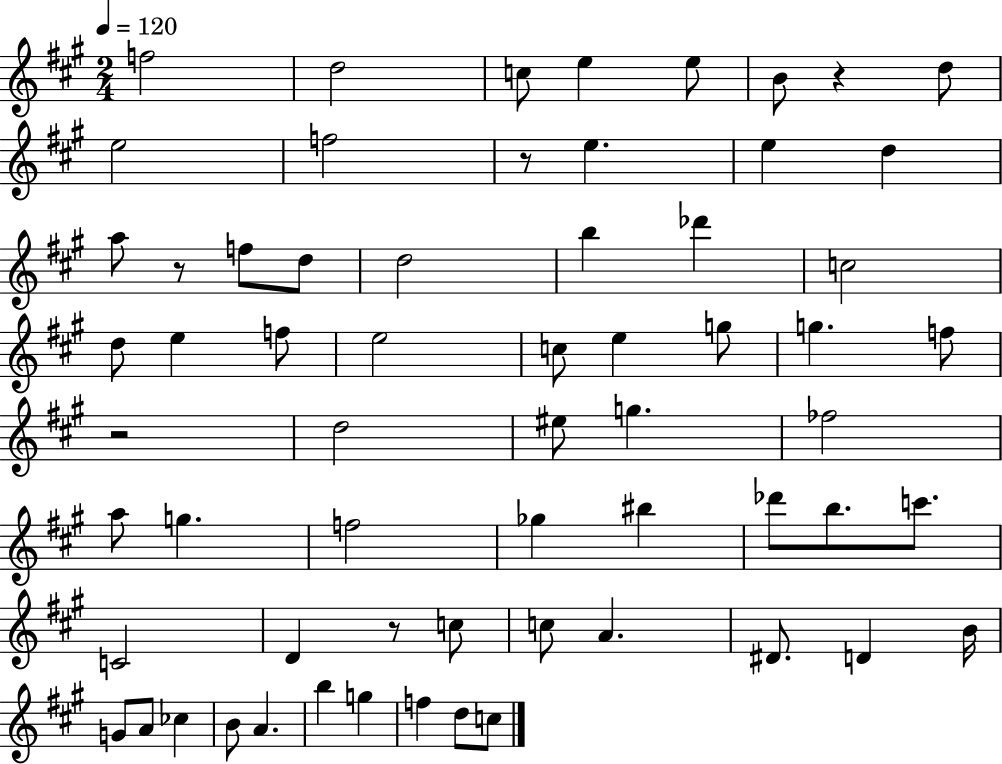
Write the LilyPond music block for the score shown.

{
  \clef treble
  \numericTimeSignature
  \time 2/4
  \key a \major
  \tempo 4 = 120
  f''2 | d''2 | c''8 e''4 e''8 | b'8 r4 d''8 | \break e''2 | f''2 | r8 e''4. | e''4 d''4 | \break a''8 r8 f''8 d''8 | d''2 | b''4 des'''4 | c''2 | \break d''8 e''4 f''8 | e''2 | c''8 e''4 g''8 | g''4. f''8 | \break r2 | d''2 | eis''8 g''4. | fes''2 | \break a''8 g''4. | f''2 | ges''4 bis''4 | des'''8 b''8. c'''8. | \break c'2 | d'4 r8 c''8 | c''8 a'4. | dis'8. d'4 b'16 | \break g'8 a'8 ces''4 | b'8 a'4. | b''4 g''4 | f''4 d''8 c''8 | \break \bar "|."
}